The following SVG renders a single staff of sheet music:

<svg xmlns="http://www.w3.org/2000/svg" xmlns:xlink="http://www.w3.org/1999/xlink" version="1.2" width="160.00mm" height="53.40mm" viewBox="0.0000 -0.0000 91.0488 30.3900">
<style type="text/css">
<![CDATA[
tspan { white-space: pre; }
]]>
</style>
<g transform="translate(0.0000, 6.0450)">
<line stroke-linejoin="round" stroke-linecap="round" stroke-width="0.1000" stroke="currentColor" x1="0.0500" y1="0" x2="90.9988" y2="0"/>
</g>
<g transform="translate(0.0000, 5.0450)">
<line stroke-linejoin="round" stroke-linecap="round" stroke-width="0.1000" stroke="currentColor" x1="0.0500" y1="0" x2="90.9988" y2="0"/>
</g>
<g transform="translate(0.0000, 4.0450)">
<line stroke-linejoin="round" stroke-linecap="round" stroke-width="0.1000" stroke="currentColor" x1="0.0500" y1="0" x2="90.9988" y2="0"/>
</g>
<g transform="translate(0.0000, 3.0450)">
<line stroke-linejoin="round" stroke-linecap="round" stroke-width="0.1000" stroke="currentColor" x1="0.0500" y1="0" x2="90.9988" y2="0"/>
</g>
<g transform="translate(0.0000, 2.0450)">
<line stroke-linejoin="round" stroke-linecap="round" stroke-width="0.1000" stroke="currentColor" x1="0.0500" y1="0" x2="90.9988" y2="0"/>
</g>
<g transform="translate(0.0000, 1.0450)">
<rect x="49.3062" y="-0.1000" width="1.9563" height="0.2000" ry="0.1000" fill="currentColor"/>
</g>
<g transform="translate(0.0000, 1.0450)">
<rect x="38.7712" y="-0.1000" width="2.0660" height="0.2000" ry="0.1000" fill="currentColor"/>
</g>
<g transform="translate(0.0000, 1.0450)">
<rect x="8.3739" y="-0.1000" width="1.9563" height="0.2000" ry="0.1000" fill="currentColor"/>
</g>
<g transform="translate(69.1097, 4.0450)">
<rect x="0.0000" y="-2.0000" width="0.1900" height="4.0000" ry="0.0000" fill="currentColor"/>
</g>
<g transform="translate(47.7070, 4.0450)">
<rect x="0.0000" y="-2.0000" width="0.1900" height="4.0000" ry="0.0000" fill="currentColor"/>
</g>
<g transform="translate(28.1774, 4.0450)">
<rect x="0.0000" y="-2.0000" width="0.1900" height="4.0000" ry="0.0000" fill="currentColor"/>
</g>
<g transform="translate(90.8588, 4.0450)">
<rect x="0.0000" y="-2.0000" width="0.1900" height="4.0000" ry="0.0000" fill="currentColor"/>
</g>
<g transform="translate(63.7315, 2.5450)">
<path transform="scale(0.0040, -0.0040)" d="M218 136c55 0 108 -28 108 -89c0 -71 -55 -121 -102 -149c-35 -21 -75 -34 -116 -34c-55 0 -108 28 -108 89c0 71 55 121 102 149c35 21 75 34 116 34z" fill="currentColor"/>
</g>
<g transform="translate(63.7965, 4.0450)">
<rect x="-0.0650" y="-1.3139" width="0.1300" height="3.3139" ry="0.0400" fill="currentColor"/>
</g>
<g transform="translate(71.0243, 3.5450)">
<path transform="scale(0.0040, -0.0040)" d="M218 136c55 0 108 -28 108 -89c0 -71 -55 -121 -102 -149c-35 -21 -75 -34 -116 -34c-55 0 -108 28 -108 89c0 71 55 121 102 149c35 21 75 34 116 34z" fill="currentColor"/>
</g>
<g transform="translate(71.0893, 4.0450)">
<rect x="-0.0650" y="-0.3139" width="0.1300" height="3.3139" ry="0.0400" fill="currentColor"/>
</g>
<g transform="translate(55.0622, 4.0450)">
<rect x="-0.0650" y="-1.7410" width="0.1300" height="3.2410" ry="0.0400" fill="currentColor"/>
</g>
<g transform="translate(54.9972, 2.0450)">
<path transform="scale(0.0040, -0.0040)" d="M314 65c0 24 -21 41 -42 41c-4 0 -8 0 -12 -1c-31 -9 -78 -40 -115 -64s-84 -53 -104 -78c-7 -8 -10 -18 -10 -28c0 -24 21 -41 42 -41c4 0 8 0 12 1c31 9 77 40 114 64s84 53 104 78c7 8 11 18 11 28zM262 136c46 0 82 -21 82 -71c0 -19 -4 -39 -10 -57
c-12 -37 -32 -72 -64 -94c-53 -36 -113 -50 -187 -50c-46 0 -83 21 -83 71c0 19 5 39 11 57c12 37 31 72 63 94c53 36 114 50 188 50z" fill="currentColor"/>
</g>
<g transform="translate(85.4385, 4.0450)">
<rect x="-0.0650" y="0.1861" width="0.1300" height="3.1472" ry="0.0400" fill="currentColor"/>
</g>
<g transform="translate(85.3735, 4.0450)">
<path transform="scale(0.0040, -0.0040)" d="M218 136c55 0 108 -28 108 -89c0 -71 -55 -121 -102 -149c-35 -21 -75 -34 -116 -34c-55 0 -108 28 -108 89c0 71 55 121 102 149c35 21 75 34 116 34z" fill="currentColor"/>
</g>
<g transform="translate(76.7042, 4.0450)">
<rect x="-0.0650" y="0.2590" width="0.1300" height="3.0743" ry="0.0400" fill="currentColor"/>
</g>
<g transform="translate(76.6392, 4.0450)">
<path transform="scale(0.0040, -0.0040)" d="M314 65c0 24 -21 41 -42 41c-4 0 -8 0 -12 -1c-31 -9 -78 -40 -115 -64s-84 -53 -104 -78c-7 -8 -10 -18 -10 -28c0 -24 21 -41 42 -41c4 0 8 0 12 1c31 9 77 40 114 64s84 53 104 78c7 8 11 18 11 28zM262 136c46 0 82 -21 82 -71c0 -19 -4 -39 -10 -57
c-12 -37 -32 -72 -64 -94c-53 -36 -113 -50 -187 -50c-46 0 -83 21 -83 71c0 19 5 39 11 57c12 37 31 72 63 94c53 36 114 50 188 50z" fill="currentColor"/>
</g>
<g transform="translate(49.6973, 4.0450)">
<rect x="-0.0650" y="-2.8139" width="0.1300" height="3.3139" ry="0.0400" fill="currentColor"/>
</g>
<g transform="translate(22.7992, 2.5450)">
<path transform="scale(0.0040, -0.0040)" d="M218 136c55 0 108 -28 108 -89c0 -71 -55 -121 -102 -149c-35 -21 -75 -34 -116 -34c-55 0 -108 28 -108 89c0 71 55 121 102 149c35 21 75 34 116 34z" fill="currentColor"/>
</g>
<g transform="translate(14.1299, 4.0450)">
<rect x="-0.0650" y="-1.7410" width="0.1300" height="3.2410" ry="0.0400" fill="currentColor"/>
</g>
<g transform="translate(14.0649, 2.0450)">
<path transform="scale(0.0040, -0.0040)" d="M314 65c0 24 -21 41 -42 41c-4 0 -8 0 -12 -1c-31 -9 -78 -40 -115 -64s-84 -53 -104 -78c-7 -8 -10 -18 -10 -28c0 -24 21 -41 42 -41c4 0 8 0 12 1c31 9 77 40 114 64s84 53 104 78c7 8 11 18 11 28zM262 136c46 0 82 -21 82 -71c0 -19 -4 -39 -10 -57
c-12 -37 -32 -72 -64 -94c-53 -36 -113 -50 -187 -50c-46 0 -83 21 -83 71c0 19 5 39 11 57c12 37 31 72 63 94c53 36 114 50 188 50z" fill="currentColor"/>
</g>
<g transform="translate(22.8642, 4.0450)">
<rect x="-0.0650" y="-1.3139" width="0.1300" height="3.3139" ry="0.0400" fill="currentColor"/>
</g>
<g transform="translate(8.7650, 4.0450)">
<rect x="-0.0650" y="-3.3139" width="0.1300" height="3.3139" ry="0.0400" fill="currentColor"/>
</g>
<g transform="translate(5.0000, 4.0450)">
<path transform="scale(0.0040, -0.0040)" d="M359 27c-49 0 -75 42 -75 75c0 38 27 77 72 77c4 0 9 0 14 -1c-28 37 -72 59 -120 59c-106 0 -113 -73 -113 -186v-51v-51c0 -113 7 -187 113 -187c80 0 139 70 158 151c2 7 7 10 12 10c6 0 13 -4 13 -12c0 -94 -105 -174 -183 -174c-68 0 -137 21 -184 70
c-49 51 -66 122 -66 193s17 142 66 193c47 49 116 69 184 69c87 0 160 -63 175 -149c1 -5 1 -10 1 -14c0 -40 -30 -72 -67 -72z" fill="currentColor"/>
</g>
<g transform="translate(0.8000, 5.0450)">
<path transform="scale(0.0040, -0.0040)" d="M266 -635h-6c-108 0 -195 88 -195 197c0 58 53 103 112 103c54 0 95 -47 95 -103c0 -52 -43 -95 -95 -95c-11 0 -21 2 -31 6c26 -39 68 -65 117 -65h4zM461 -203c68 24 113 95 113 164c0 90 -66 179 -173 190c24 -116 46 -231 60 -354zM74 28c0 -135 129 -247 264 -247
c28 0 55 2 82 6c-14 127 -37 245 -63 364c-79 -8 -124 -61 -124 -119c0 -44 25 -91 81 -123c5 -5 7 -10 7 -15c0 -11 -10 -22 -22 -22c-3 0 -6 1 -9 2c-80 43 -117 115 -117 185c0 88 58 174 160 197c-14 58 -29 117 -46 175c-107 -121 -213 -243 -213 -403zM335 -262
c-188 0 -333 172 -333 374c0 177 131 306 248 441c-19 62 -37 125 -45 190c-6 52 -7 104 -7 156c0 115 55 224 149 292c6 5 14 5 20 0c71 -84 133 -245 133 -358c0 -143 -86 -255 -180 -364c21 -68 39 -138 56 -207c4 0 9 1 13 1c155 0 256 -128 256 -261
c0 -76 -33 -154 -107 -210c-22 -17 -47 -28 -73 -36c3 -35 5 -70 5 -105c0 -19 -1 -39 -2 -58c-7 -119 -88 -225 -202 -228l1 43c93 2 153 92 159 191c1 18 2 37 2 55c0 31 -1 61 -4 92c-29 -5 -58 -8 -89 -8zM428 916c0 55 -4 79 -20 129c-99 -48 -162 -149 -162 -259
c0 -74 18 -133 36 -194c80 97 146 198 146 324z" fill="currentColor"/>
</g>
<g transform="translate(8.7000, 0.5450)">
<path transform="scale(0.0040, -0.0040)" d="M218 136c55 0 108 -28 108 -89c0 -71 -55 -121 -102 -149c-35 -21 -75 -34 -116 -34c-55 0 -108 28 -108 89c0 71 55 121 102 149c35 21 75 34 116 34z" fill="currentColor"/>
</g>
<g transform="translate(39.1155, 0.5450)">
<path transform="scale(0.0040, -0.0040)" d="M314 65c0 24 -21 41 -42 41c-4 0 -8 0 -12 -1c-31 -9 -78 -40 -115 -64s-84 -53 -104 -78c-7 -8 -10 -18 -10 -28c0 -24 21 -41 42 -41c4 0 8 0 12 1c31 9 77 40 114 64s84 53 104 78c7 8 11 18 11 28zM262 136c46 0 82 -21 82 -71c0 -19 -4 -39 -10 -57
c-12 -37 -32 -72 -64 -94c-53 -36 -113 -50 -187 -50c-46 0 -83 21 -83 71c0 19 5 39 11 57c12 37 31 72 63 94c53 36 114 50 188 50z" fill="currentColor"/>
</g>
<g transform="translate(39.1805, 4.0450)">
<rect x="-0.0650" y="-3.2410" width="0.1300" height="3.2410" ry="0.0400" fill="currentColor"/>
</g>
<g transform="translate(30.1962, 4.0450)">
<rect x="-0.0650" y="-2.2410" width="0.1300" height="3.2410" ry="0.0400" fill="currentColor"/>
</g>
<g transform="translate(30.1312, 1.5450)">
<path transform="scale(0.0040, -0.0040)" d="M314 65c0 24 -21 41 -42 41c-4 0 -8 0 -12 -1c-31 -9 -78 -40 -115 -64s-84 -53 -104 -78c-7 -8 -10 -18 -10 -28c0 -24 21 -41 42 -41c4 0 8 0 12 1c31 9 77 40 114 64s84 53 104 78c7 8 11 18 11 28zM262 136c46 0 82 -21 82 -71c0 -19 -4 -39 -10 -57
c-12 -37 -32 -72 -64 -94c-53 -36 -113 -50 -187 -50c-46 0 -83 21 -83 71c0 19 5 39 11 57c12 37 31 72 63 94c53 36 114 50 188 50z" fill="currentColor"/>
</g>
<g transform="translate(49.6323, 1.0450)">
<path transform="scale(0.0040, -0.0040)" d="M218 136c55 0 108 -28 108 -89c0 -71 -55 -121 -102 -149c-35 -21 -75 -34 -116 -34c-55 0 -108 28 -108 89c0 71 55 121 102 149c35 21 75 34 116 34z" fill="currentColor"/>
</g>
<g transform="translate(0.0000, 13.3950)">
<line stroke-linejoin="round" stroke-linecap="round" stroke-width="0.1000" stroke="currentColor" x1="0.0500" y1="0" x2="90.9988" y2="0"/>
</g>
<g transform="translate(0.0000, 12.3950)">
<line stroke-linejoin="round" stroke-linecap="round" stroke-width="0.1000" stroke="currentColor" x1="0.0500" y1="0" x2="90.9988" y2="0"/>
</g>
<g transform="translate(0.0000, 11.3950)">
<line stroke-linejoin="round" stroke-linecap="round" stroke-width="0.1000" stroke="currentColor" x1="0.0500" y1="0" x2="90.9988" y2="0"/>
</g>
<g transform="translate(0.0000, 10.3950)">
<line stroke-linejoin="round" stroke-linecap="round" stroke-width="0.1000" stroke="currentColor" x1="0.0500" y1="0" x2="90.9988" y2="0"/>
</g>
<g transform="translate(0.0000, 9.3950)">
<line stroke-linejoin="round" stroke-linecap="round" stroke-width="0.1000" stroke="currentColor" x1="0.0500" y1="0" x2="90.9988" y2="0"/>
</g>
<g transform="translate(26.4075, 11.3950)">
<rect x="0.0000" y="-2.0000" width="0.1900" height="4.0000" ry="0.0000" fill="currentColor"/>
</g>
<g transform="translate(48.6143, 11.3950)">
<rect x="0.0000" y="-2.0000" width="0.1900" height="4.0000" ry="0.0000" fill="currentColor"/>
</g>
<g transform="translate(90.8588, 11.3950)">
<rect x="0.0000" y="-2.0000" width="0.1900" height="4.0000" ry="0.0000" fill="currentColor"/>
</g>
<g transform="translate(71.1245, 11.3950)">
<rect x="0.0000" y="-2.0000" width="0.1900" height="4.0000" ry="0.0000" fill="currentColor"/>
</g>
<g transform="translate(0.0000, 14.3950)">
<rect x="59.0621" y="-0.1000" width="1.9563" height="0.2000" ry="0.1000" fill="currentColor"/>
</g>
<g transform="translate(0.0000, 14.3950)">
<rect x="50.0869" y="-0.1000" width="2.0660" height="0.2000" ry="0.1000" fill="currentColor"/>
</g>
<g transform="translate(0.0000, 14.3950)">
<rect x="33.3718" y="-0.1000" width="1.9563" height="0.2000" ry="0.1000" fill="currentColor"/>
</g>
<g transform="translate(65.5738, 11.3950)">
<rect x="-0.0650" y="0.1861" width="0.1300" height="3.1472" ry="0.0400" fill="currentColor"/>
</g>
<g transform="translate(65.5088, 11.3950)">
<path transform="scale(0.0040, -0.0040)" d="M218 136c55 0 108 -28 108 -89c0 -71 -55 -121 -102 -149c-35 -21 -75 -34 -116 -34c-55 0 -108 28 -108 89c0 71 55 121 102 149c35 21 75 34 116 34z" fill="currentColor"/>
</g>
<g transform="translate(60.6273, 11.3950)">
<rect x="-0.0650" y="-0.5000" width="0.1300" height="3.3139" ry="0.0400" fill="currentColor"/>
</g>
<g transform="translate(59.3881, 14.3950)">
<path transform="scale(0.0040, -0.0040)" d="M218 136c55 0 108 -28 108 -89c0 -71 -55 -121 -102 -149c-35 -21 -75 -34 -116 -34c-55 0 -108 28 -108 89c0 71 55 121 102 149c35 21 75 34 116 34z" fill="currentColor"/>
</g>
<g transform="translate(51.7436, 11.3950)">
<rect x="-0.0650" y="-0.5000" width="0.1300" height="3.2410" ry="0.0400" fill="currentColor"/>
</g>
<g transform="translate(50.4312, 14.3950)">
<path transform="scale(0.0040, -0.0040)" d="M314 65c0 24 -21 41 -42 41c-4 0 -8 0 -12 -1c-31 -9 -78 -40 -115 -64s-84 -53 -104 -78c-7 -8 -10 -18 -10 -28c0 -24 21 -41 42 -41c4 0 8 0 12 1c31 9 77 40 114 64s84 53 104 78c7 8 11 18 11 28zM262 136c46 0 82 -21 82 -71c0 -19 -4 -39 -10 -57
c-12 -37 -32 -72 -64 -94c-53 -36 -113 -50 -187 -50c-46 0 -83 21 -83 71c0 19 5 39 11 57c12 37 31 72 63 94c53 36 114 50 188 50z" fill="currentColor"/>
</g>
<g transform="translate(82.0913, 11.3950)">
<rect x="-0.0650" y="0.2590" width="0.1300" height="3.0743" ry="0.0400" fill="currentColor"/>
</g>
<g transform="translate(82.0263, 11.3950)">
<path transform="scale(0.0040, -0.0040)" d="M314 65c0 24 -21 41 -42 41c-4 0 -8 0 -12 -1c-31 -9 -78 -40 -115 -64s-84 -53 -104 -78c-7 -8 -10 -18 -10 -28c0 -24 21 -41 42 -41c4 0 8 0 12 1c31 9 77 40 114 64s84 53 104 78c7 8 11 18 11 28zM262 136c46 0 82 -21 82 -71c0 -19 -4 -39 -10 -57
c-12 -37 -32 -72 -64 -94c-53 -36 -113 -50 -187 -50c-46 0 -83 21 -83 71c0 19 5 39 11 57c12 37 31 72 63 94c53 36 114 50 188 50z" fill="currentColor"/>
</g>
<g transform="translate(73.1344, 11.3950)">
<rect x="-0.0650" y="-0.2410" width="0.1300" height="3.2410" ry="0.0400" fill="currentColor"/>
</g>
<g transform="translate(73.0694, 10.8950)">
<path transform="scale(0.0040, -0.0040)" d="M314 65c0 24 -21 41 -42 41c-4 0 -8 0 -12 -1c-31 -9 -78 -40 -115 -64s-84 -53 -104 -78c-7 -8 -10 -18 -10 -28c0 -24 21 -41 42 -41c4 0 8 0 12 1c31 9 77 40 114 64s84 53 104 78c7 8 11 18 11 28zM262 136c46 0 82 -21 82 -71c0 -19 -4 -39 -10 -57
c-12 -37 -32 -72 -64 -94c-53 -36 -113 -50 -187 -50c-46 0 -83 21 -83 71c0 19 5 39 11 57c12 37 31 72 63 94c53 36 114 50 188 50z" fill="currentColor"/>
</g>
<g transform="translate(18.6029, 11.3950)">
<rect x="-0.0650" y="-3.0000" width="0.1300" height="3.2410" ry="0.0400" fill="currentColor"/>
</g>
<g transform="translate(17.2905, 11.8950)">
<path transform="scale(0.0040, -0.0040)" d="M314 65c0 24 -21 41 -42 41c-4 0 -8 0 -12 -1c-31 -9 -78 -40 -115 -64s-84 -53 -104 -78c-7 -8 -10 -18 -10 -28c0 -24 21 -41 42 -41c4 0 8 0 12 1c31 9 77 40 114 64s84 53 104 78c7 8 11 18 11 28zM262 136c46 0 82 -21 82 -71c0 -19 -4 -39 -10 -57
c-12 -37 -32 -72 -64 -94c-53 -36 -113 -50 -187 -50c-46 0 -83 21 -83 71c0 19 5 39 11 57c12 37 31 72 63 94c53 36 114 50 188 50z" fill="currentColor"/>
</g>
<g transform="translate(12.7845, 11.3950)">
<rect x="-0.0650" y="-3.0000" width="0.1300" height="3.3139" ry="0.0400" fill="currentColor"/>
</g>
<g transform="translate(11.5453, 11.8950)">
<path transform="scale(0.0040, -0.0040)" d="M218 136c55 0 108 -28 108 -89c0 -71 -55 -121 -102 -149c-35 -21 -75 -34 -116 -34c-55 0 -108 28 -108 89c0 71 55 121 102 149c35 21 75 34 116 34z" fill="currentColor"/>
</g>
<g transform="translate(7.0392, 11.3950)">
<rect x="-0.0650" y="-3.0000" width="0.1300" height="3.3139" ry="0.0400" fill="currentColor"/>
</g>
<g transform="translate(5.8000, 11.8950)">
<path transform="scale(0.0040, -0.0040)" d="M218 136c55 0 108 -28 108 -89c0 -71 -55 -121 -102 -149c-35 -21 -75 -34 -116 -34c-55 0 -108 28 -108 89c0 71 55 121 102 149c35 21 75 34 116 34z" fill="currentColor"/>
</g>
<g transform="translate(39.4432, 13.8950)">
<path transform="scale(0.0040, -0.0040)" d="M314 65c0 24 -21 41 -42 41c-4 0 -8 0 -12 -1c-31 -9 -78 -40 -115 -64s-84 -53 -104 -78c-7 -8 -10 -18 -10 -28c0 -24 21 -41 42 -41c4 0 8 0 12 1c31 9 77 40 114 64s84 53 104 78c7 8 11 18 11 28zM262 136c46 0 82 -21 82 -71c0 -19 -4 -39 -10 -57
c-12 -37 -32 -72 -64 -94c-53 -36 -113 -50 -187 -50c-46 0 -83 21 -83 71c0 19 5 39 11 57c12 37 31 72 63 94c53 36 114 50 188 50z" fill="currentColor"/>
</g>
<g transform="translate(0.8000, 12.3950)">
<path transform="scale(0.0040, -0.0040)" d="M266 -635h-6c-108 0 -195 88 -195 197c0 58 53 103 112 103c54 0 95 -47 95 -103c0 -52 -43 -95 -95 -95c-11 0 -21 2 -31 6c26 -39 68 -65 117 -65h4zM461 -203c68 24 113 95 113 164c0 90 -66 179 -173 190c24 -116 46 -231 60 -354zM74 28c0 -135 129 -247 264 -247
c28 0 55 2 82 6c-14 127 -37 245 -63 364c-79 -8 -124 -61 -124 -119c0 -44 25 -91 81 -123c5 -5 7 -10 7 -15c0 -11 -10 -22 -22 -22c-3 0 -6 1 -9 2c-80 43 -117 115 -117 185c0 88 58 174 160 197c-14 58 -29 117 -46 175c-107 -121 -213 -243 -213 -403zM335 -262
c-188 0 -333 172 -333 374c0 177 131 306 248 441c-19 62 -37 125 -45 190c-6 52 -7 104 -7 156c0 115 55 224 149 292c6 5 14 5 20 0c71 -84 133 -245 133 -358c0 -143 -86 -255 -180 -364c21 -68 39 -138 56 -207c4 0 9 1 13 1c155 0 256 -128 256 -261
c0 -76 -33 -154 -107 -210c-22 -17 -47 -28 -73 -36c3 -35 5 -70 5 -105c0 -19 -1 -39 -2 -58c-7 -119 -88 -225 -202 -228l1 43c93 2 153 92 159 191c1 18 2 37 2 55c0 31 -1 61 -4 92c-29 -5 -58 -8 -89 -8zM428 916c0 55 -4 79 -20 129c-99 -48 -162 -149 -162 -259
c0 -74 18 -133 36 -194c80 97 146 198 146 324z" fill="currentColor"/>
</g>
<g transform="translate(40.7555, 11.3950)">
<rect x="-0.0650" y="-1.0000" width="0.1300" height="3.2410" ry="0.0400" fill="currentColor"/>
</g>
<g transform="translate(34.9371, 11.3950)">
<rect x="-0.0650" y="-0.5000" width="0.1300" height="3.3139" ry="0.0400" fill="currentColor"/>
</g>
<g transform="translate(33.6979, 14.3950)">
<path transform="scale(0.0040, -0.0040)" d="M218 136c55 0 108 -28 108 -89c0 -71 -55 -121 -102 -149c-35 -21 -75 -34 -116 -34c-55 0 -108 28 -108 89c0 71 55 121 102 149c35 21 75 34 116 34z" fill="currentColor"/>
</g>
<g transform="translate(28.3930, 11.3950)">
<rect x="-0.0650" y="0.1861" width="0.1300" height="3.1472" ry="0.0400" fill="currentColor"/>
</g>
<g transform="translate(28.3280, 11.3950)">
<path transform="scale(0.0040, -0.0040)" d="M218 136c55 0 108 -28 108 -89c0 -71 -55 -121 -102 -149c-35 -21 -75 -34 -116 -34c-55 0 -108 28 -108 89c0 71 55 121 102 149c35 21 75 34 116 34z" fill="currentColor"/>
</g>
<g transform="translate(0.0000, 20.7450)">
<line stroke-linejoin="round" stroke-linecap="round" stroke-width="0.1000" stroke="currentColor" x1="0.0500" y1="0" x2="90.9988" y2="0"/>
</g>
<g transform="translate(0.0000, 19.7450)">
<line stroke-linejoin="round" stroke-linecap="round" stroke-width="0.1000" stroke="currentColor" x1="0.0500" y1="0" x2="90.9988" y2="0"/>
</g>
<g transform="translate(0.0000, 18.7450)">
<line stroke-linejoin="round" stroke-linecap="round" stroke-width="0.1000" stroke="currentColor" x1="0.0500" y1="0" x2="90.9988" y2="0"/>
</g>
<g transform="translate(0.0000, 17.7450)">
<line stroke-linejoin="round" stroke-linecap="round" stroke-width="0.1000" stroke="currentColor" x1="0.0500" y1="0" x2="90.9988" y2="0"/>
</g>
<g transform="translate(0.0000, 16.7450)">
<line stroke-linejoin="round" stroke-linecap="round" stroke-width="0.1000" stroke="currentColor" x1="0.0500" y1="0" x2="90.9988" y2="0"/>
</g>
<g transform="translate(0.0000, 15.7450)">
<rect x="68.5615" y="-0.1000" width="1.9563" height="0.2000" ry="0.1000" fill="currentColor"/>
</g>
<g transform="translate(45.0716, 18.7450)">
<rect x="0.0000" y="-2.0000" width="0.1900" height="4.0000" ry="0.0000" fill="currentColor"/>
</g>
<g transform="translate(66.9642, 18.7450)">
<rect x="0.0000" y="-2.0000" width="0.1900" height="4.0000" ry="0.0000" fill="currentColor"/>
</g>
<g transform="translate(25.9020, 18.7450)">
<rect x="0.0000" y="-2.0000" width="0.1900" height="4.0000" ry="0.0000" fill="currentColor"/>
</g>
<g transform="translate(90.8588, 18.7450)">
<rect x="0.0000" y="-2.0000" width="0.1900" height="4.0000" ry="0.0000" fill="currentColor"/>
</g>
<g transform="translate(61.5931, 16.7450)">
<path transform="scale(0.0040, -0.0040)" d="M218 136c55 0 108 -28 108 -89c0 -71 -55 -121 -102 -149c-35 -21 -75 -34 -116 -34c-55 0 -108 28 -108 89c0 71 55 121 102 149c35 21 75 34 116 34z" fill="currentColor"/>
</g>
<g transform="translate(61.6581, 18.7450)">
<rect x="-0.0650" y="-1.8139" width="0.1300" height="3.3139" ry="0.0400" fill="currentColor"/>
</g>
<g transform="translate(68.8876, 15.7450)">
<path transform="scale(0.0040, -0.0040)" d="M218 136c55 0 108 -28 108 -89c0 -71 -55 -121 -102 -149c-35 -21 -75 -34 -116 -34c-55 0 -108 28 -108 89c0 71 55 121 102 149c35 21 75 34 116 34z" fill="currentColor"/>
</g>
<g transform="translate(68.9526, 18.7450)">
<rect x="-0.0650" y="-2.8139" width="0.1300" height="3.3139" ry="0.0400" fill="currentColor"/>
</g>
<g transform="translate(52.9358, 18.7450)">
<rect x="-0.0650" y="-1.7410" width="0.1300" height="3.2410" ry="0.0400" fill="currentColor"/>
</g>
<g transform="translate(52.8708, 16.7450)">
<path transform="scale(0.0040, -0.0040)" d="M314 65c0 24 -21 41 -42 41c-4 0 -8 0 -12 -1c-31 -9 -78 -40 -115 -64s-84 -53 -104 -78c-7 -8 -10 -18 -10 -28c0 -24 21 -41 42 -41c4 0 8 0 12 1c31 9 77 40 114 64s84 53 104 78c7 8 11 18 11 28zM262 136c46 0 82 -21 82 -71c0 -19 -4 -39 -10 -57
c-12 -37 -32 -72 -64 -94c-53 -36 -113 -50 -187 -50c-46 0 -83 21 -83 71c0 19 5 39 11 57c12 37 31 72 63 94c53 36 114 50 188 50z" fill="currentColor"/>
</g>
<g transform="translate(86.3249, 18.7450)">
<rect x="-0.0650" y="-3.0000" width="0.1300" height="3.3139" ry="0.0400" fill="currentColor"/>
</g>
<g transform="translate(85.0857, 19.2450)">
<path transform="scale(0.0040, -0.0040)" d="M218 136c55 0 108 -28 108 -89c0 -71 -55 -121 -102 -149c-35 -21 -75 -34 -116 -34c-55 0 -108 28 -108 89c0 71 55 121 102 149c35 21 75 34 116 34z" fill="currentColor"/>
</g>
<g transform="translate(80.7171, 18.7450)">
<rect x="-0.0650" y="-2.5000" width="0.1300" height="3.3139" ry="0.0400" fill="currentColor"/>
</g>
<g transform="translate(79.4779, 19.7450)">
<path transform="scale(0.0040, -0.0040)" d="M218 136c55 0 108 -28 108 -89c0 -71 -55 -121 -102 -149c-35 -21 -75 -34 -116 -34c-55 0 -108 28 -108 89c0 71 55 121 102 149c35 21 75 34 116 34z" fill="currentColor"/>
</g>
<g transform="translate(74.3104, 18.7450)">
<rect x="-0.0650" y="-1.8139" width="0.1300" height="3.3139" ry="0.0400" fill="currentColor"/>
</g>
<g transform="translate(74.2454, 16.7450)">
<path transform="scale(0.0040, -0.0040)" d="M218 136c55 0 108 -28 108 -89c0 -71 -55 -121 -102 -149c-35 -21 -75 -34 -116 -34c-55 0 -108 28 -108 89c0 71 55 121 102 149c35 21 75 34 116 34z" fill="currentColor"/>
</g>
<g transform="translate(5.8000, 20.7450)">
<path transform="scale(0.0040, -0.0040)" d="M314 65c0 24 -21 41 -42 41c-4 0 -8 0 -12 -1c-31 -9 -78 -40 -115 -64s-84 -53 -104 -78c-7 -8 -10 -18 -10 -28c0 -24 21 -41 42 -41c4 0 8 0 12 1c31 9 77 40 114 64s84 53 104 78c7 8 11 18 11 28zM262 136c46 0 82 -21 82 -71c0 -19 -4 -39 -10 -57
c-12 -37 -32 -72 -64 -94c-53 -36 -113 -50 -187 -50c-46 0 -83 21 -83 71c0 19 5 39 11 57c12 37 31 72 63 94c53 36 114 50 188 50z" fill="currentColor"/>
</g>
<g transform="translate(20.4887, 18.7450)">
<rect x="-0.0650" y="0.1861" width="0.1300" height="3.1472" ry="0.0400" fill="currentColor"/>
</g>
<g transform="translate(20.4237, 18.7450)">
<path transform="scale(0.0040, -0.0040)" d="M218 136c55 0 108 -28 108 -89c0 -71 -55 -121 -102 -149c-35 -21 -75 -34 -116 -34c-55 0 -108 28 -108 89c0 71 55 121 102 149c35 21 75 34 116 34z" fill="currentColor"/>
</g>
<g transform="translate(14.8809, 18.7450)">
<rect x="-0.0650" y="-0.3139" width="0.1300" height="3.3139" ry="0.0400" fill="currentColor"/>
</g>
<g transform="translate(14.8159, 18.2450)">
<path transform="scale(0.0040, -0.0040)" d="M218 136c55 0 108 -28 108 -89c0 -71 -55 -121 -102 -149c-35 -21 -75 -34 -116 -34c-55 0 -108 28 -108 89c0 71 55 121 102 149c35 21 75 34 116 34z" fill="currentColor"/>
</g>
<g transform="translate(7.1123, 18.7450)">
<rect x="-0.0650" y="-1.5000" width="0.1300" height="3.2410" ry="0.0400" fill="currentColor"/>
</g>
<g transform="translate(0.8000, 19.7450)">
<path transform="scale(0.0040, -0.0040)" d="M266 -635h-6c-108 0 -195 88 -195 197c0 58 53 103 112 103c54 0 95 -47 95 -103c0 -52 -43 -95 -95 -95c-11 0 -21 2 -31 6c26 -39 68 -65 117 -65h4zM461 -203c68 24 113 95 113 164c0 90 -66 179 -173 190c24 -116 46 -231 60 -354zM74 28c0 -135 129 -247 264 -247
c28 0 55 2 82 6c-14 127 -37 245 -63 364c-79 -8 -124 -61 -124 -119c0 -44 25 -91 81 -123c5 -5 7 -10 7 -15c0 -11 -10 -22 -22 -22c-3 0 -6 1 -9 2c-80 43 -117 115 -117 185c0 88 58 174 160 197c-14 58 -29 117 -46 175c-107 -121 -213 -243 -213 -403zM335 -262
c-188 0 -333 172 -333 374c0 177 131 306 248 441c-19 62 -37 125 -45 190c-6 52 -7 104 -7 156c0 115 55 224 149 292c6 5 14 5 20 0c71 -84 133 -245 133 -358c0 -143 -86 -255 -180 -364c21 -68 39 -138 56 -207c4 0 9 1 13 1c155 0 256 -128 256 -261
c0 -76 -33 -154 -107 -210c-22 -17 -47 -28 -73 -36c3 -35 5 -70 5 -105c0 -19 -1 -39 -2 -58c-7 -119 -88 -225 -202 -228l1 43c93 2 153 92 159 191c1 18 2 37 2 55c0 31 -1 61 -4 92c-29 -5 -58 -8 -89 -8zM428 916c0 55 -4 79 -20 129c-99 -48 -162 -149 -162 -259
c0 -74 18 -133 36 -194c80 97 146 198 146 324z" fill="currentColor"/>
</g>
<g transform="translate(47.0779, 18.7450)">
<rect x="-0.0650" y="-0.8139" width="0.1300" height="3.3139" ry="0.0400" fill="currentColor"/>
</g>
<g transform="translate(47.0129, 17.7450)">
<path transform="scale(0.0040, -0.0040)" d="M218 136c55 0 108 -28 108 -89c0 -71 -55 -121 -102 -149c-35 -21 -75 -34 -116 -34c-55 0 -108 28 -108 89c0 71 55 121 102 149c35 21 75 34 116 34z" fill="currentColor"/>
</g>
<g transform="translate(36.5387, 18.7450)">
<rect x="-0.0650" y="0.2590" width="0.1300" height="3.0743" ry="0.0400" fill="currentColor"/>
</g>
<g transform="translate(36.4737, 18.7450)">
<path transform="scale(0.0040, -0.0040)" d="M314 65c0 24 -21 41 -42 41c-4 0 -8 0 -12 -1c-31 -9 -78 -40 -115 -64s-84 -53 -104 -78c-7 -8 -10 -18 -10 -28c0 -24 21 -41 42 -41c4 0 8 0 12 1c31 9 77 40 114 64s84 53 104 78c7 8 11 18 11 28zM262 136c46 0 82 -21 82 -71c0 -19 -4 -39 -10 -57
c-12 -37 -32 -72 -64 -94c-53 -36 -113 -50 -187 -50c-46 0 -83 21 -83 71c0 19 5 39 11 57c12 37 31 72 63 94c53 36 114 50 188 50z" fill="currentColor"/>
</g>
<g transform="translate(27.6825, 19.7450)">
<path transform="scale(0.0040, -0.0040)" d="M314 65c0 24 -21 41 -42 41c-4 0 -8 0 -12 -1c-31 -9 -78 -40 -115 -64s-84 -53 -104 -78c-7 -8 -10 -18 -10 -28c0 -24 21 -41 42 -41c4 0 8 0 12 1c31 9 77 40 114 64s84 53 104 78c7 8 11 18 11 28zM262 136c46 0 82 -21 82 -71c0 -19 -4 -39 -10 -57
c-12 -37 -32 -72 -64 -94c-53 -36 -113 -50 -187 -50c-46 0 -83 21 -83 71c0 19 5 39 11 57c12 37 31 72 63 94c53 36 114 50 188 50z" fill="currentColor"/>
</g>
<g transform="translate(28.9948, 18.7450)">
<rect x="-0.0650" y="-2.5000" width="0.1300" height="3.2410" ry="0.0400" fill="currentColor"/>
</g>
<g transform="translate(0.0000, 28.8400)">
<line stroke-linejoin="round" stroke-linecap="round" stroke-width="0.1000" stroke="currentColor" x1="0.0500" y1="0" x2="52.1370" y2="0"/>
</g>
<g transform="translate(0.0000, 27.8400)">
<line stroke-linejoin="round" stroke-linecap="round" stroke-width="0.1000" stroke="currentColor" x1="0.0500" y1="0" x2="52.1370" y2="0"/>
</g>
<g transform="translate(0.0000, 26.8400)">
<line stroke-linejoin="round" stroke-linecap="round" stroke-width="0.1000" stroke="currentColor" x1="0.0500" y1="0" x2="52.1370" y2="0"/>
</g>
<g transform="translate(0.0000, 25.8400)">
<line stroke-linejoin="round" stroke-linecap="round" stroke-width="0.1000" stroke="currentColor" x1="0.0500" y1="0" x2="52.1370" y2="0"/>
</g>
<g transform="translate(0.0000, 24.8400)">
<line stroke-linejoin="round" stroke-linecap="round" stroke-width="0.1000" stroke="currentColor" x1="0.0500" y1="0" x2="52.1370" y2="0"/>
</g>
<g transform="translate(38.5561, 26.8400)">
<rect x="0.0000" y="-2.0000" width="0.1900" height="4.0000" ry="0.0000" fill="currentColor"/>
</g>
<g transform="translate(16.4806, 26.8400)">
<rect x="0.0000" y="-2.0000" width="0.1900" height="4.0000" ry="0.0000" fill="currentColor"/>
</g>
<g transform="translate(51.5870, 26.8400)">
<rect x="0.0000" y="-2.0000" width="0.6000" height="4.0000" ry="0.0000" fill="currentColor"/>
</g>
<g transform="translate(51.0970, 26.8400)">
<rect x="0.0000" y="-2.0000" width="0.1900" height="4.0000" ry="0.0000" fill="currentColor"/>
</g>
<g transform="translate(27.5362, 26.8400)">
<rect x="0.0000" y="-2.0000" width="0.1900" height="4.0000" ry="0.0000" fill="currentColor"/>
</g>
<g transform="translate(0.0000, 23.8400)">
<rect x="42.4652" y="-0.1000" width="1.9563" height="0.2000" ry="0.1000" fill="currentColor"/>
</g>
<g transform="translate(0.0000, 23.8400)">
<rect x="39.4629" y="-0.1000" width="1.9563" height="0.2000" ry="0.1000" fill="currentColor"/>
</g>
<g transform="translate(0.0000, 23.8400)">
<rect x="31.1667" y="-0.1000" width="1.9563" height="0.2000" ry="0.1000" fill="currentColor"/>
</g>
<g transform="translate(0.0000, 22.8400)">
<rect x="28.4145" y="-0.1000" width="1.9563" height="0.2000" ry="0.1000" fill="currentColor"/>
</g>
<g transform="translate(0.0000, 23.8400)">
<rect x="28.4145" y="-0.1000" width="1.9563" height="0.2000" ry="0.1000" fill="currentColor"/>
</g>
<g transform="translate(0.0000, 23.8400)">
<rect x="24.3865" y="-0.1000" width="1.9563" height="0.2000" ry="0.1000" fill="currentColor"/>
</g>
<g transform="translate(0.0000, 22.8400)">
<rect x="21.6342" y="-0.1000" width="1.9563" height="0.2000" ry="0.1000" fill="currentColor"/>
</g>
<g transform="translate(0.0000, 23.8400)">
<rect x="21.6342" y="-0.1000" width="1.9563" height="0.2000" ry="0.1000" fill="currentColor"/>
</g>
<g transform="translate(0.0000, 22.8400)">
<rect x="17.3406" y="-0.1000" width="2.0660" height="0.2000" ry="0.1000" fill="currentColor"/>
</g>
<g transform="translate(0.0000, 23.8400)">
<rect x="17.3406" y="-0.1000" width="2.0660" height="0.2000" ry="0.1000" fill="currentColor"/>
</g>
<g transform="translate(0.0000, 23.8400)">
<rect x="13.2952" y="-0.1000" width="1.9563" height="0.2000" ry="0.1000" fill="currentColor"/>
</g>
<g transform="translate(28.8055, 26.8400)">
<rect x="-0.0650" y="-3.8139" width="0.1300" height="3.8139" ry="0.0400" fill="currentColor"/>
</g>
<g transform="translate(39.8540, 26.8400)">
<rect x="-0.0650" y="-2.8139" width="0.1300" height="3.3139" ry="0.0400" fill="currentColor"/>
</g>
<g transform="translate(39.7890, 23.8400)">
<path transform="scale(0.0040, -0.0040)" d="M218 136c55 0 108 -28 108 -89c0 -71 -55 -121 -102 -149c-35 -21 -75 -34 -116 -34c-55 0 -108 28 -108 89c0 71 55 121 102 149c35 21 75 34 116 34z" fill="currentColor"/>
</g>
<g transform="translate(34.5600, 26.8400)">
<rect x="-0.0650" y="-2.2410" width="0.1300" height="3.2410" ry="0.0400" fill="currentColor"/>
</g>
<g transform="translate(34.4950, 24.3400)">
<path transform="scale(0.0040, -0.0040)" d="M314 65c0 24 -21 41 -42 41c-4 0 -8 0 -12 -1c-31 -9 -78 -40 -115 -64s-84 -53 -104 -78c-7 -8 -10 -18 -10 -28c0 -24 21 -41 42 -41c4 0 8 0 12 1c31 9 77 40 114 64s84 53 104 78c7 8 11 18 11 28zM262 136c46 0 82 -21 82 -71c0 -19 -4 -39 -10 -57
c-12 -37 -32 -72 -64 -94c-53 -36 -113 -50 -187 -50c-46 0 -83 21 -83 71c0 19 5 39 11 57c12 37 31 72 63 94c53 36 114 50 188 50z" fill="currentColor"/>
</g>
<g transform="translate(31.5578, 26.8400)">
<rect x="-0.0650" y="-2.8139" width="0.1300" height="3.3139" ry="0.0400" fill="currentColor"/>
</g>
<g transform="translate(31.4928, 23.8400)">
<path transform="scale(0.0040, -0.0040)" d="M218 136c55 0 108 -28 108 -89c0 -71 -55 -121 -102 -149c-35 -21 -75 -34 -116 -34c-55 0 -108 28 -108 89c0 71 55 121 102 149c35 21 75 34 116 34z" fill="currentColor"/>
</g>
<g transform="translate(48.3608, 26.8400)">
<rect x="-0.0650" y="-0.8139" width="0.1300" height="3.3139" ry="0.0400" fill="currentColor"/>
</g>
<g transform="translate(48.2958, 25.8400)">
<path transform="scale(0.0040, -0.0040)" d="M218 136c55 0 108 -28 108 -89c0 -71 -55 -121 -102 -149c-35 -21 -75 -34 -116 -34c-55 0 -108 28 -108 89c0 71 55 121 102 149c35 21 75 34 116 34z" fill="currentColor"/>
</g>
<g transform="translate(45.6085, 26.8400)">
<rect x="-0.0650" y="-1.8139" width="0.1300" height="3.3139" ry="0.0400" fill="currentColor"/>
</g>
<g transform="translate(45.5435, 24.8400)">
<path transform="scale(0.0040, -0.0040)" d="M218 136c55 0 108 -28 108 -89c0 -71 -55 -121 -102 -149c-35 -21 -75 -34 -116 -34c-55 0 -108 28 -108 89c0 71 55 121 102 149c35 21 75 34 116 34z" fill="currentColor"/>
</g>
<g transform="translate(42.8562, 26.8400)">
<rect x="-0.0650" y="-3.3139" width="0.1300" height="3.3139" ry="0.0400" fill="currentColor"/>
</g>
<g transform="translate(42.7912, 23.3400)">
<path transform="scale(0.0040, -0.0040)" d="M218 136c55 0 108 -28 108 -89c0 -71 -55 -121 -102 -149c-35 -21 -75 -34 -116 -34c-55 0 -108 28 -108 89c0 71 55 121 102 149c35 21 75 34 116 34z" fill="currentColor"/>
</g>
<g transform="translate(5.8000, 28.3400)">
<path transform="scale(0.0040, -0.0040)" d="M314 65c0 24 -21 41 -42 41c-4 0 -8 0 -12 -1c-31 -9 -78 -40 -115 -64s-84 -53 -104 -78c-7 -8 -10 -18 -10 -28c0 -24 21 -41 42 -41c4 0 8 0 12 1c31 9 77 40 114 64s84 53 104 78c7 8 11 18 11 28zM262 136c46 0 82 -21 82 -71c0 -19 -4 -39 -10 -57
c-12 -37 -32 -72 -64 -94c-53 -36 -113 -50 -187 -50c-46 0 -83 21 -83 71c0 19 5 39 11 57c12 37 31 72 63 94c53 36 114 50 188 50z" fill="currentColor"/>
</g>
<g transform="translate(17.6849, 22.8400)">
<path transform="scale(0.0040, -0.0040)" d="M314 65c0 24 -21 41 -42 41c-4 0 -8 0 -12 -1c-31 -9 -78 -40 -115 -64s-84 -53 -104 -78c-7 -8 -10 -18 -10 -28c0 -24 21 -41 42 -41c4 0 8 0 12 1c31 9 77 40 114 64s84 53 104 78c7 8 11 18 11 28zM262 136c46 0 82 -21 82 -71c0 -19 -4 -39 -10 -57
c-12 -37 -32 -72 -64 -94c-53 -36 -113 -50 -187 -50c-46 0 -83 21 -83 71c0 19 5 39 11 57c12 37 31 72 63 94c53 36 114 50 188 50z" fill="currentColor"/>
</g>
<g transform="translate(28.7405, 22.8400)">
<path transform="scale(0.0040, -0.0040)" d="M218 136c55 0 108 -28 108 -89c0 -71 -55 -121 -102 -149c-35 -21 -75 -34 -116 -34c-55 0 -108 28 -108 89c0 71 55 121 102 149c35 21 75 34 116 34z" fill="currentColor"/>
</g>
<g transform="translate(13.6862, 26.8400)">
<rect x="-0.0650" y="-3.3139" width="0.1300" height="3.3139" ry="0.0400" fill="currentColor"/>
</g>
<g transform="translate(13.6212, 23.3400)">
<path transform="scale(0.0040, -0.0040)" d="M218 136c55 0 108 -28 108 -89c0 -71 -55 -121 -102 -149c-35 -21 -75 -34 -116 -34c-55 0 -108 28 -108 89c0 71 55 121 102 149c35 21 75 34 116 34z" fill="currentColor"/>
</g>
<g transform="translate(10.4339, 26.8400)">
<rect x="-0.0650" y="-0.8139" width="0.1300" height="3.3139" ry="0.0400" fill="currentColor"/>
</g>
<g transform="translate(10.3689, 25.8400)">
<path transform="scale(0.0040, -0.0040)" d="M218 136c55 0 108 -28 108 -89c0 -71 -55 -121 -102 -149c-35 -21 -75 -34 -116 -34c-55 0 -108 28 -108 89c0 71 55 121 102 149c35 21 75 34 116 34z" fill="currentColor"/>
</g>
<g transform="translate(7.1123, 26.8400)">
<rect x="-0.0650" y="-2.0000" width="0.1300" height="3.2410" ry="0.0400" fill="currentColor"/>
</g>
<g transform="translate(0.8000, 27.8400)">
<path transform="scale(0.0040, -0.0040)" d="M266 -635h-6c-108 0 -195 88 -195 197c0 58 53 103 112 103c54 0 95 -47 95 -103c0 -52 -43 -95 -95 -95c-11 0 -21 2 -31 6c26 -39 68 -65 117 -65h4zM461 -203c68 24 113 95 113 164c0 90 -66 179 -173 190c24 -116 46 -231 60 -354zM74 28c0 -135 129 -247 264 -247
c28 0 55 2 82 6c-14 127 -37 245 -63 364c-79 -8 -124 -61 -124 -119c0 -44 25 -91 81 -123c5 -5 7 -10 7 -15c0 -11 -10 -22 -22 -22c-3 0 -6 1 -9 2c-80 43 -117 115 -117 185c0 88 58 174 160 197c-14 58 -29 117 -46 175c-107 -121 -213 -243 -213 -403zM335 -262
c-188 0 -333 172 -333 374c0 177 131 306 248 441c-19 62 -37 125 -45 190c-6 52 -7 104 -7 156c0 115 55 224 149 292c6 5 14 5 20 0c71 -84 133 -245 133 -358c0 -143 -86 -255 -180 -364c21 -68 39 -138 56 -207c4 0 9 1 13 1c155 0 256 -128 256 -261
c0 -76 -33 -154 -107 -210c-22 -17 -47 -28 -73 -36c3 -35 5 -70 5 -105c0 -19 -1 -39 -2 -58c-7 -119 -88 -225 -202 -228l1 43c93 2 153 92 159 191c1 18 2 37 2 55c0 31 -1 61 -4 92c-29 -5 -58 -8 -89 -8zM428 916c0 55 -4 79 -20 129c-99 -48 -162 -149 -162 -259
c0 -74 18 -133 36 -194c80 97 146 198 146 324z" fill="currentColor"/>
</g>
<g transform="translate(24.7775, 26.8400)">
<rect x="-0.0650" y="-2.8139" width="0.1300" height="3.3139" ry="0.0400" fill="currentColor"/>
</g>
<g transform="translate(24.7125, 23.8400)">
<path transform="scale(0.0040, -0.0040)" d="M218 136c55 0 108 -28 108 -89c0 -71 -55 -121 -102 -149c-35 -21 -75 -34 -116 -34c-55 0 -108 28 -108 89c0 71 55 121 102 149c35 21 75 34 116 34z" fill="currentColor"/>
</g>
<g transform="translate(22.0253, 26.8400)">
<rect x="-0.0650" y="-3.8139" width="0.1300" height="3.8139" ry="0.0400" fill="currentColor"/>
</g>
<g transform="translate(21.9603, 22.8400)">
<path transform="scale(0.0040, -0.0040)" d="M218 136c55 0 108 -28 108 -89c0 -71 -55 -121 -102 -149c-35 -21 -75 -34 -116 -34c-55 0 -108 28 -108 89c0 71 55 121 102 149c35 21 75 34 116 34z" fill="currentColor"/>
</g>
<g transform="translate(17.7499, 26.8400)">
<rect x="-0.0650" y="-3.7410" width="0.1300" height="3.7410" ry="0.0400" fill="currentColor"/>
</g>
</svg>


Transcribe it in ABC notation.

X:1
T:
M:C
L:1/8
K:C
b2 f4 e2 | g4 b4 | a2 f4 e2 | c2 B4 B2 |
A2 A2 A4 | B2 C2 D4 | C4 C2 B2 | c4 B4 |
E4 c2 B2 | G4 B4 | d2 f4 f2 | a2 f2 G2 A2 |
F4 d2 b2 | c'4 c'2 a2 | c'2 a2 g4 | a2 b2 f2 d2 |]